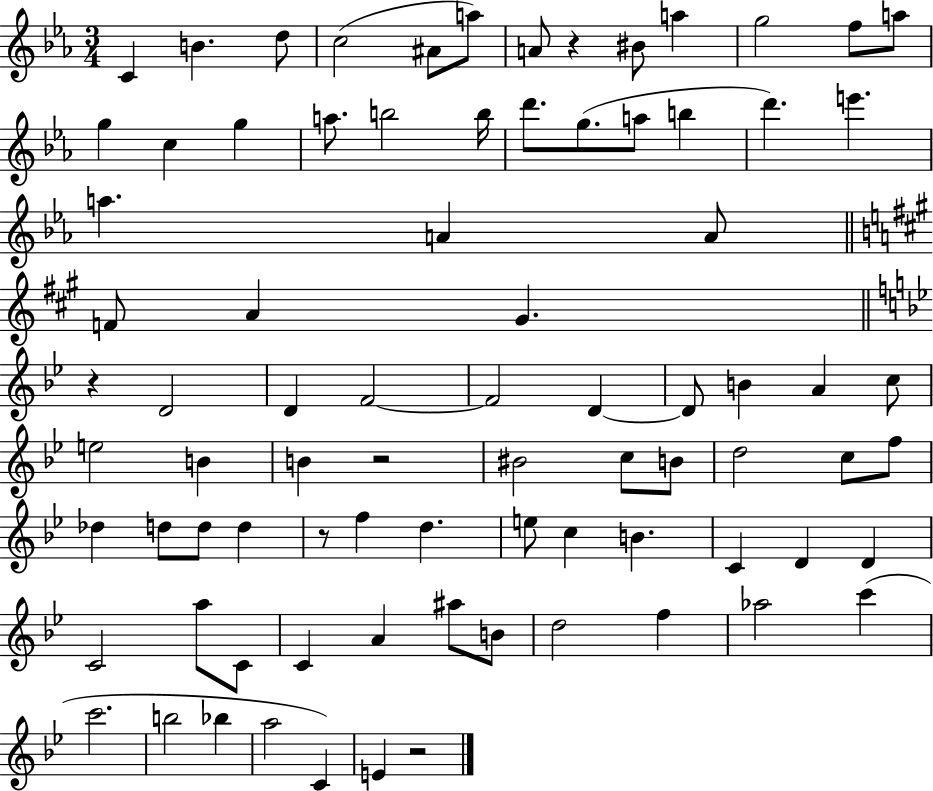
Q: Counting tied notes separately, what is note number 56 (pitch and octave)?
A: C5